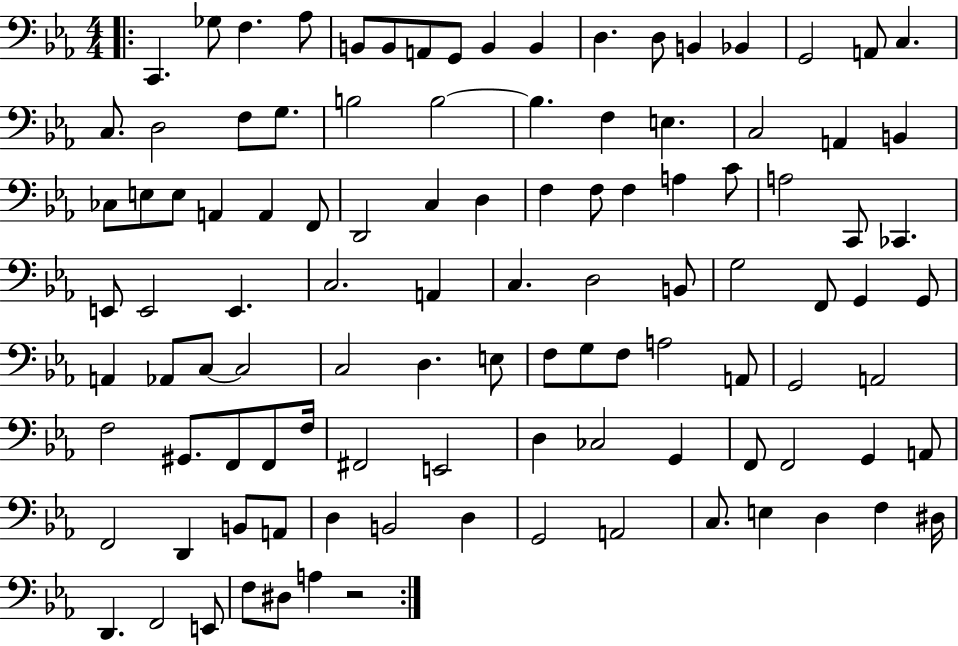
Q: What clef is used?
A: bass